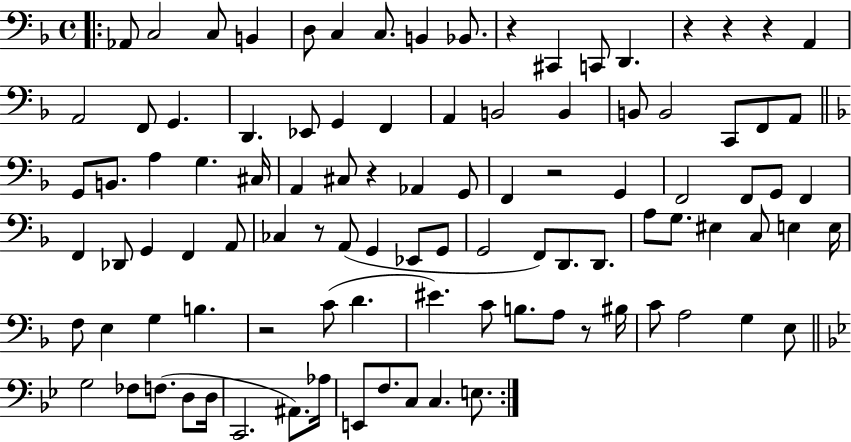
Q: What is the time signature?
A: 4/4